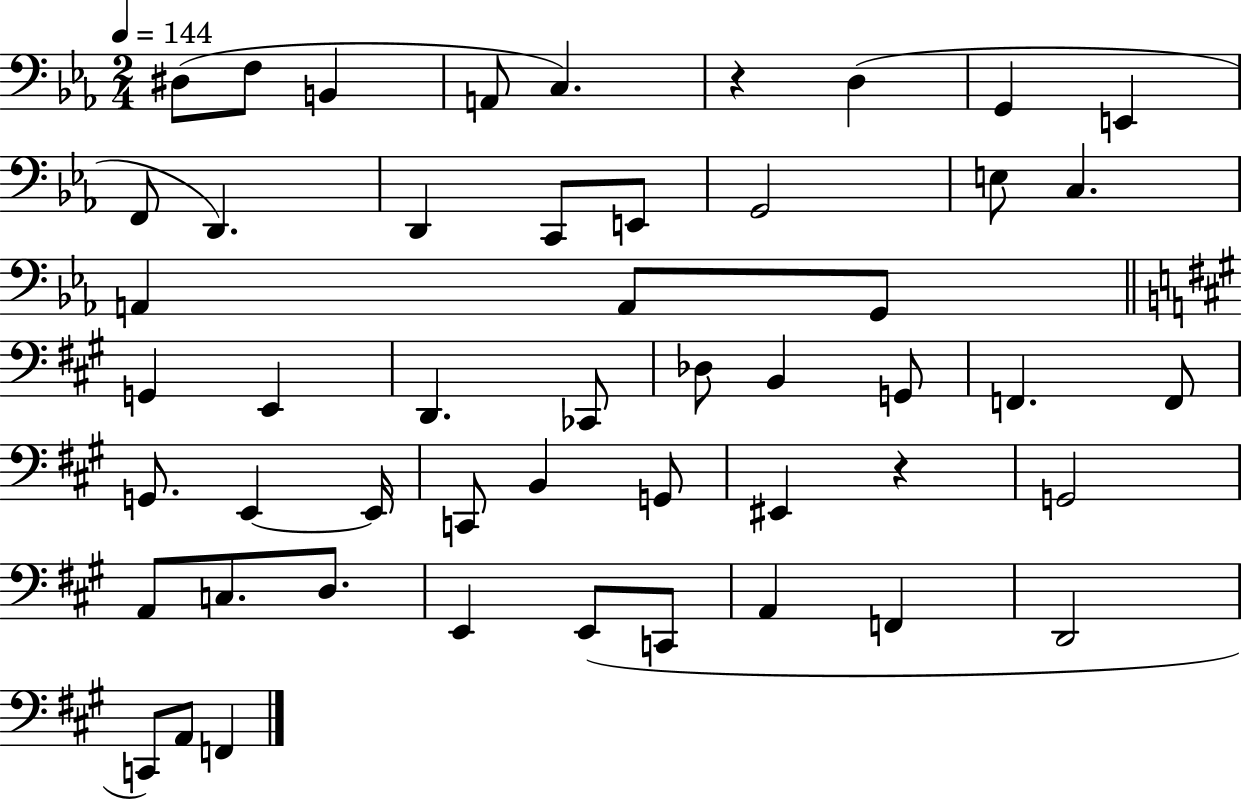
{
  \clef bass
  \numericTimeSignature
  \time 2/4
  \key ees \major
  \tempo 4 = 144
  dis8( f8 b,4 | a,8 c4.) | r4 d4( | g,4 e,4 | \break f,8 d,4.) | d,4 c,8 e,8 | g,2 | e8 c4. | \break a,4 a,8 g,8 | \bar "||" \break \key a \major g,4 e,4 | d,4. ces,8 | des8 b,4 g,8 | f,4. f,8 | \break g,8. e,4~ e,16 | c,8 b,4 g,8 | eis,4 r4 | g,2 | \break a,8 c8. d8. | e,4 e,8( c,8 | a,4 f,4 | d,2 | \break c,8) a,8 f,4 | \bar "|."
}